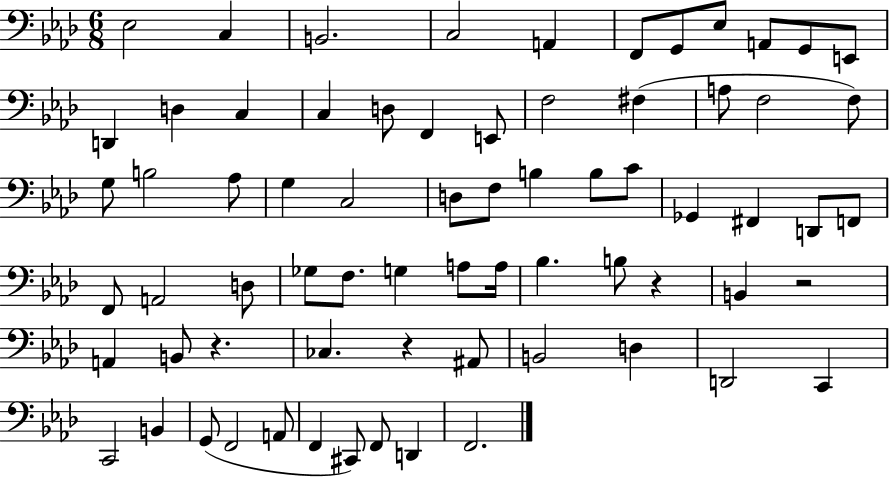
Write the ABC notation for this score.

X:1
T:
M:6/8
L:1/8
K:Ab clef=bass
E,4 C,2 | =B,,6 | C,4 =A,,2 | F,, G,, E, =A,, G,, =E,, |
=D,,2 =D,2 C,2 | C,2 =D, F,,2 =E,, | F,4 (^F,2 | =A, F,4 F,) |
G, =B,4 A, | G,2 C,4 | =D, F, =B,2 =B, C | _G,,2 ^F,,2 =D,, =F,, |
F,, =A,,4 =D, | _G, F,3/2 =G,2 =A, =A,/2 | B,3 =B, z2 | =B,,2 z4 |
=A,,2 =B,, z3 | _C,3 z2 ^A,, | =B,,4 =D,2 | =D,,4 C,,2 |
C,,4 =B,,2 | (G,, F,,4 =A,, | F,,2 ^C,,) F,, =D,,2 | F,,6 |]